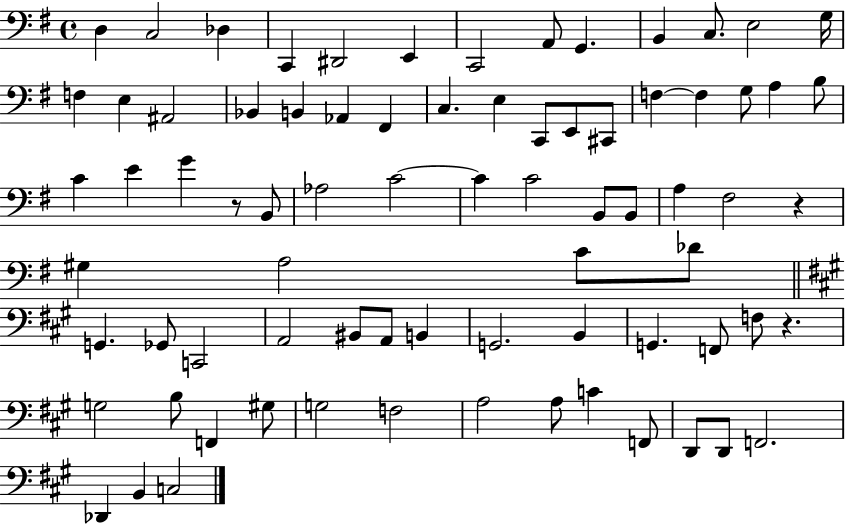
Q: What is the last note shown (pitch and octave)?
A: C3